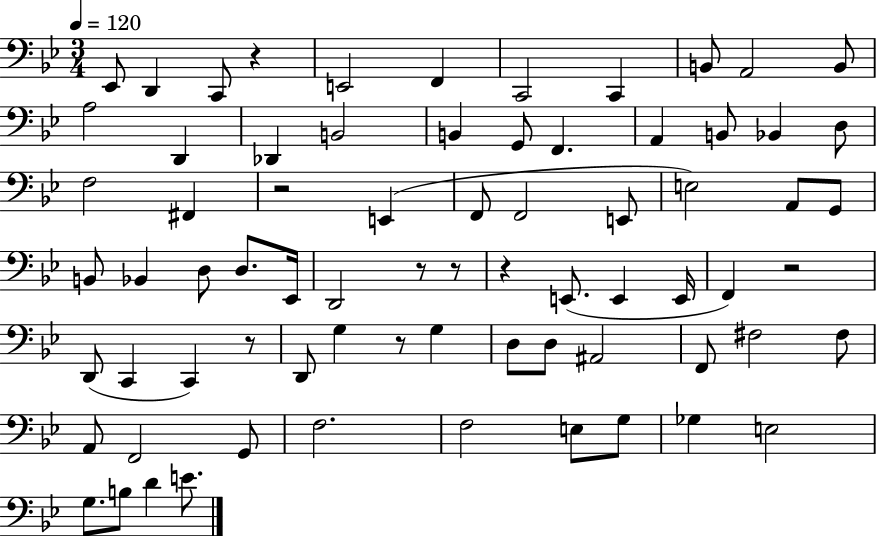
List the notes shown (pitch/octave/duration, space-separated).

Eb2/e D2/q C2/e R/q E2/h F2/q C2/h C2/q B2/e A2/h B2/e A3/h D2/q Db2/q B2/h B2/q G2/e F2/q. A2/q B2/e Bb2/q D3/e F3/h F#2/q R/h E2/q F2/e F2/h E2/e E3/h A2/e G2/e B2/e Bb2/q D3/e D3/e. Eb2/s D2/h R/e R/e R/q E2/e. E2/q E2/s F2/q R/h D2/e C2/q C2/q R/e D2/e G3/q R/e G3/q D3/e D3/e A#2/h F2/e F#3/h F#3/e A2/e F2/h G2/e F3/h. F3/h E3/e G3/e Gb3/q E3/h G3/e. B3/e D4/q E4/e.